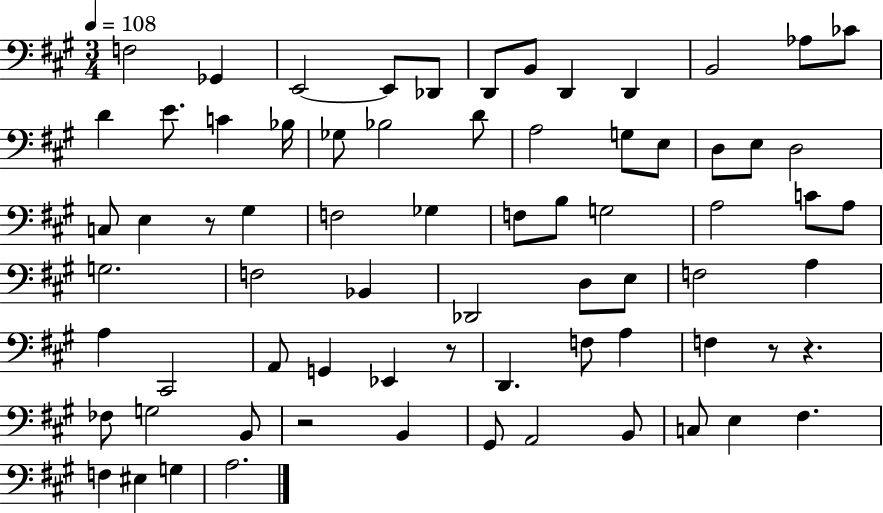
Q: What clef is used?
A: bass